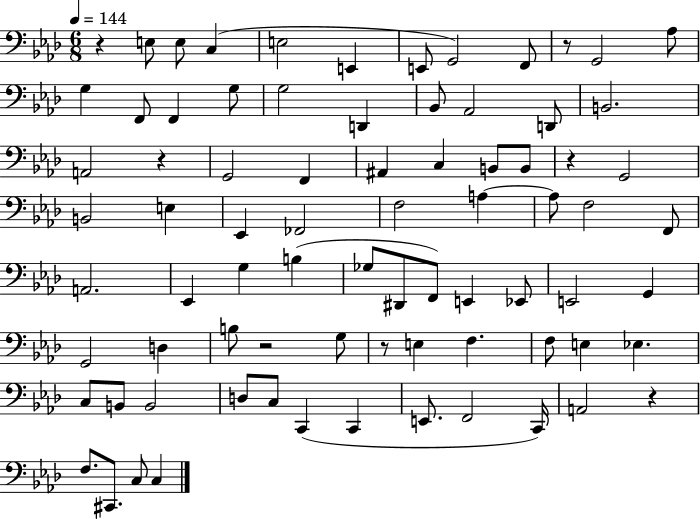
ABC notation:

X:1
T:
M:6/8
L:1/8
Q:1/4=144
K:Ab clef=bass
z2 =E, =E, (C,2 | =E,4 =E,,2 | =E,, G,,4) F,, | z G,,4 A, |
G,2 F,, F,,2 G, | G,4 =D,,2 | B,, A,,4 =D,, | =B,,6 |
=A,,4 z2 | G,,4 F,,2 | ^A,,2 C,2 =B,, =B,, | z2 G,,4 |
=B,,4 =E,2 | E,,2 _F,,4 | F,4 =A,2- | =A, F,4 F,, |
=A,,6 | E,,2 G,2 (=B,2 | _G, ^D,, F,,) =E,,2 _E,, | =E,,4 G,,2 |
G,,4 =D,2 | =B, z4 G, | z =E,2 F,3 | F, =E,2 _E,3 |
C, =B,, =B,,4 | =D, C, (C,,2 C,,2 | =E,,3/2 F,,4 C,,/2) | =A,,4 z2 |
F,3/2 ^C,,3/2 =C, =C,2 |]